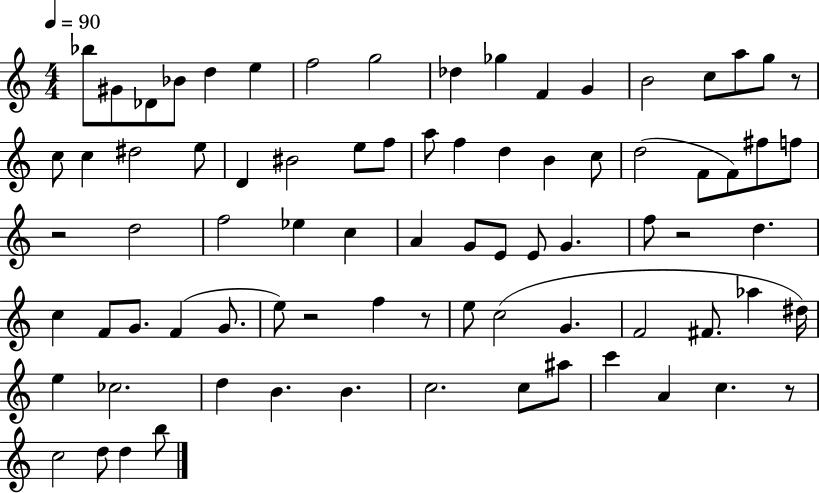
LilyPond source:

{
  \clef treble
  \numericTimeSignature
  \time 4/4
  \key c \major
  \tempo 4 = 90
  bes''8 gis'8 des'8 bes'8 d''4 e''4 | f''2 g''2 | des''4 ges''4 f'4 g'4 | b'2 c''8 a''8 g''8 r8 | \break c''8 c''4 dis''2 e''8 | d'4 bis'2 e''8 f''8 | a''8 f''4 d''4 b'4 c''8 | d''2( f'8 f'8) fis''8 f''8 | \break r2 d''2 | f''2 ees''4 c''4 | a'4 g'8 e'8 e'8 g'4. | f''8 r2 d''4. | \break c''4 f'8 g'8. f'4( g'8. | e''8) r2 f''4 r8 | e''8 c''2( g'4. | f'2 fis'8. aes''4 dis''16) | \break e''4 ces''2. | d''4 b'4. b'4. | c''2. c''8 ais''8 | c'''4 a'4 c''4. r8 | \break c''2 d''8 d''4 b''8 | \bar "|."
}